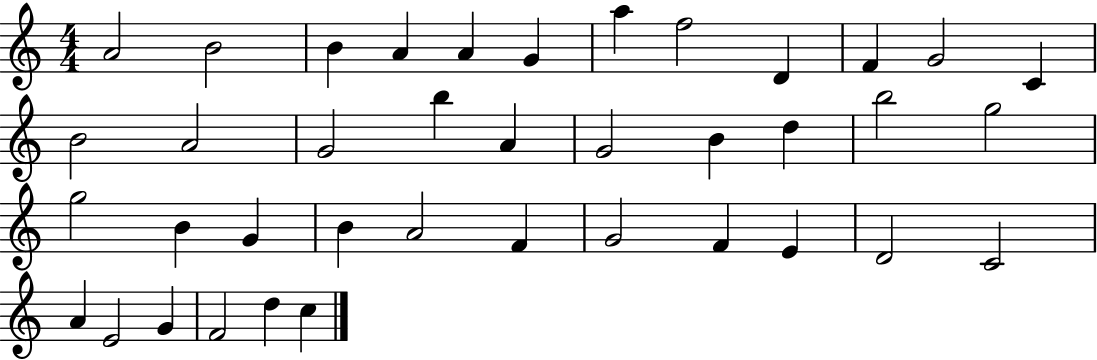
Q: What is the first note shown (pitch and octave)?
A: A4